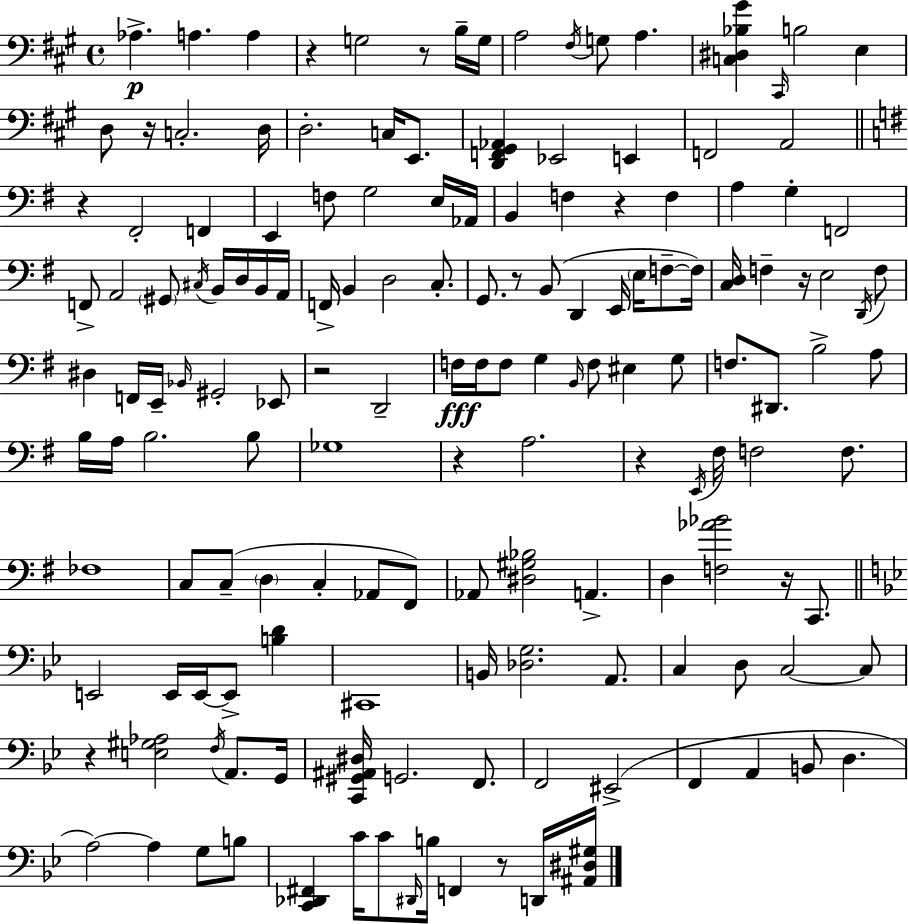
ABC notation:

X:1
T:
M:C
L:1/8
K:A clef=bass
!p!!accent!_A,3 =A,3 =A,2 | z2 =G,4 z !tenuto!B,/2 =G,/2 | A,4 {/F,/2} =G, A,3 | [=C,^D,_B,G]2 {^C,,/2} =B,4 E,2 |
D, z/2 .=C,6 D,/2 | .D,6 =C,/2 E,,3/2 | [D,,=F,,G,,_A,,]2 _E,,4 =E,,2 | =F,,4 A,,4 ||
K:Em clef=bass
z2 .F,,4 =F,,2 | E,,2 =F, G,4 E,/2 _A,,/2 | B,,2 =F,2 z2 =F,2 | A,2 .G,2 =F,,4 |
!accent!=F,, A,,4 ^G,, {/^C,/2} B,,/2 D,/2 B,,/2 A,,/2 | !accent!=F,,/2 B,,2 D,4 .C,3/2 | G,,3/2 z (B,, D,,2 E,,/2 E,/2 !tenuto!=F,- =F,/2) | [C,D,]/2 !tenuto!=F,2 z/2 E,4 {/D,,/2} =F, |
^D,2 =F,,/2 !tenuto!E,,/2 {_B,,/2} .^G,,4 _E,, | z4 !tenuto!D,,4 | !fff!=F,/2 =F,/2 =F, G,2 {B,,/2} =F, ^E,2 G, | =F,3/2 ^D,,3/2 !accent!B,4 A, |
B,/2 A,/2 B,6 B, | _G,8 | z2 A,6 | z2 {/E,,/2} F,/2 =F,4 =F,3/2 |
_F,8 | C, (!tenuto!C, D,2 .C,2 _A,, F,,) | _A,, [^D,^G,_B,]4 !accent!=A,,3 | D,2 [=F,_A_B]4 z/2 C,,3/2 ||
K:Bb clef=bass
=E,,4 =E,,/2 =E,,/2- !accent!=E,, [=B,D]2 | ^C,,8 | =B,,/2 [_D,G,]6 A,,3/2 | C,2 D, C,4- C, |
z2 [=E,^G,_A,]4 {/F,/2} =A,,3/2 =G,,/2 | [C,,^G,,^A,,^D,]/2 =G,,6 F,,3/2 | F,,4 (!accent!^E,,4 | F,,2 A,,2 =B,, D,3 |
A,4-) A,2 G, =B, | [C,,_D,,^F,,]2 C/2 C {^D,,/2} =B,/2 =F,,2 z =D,,/2 [^A,,^D,^G,]/2 |]